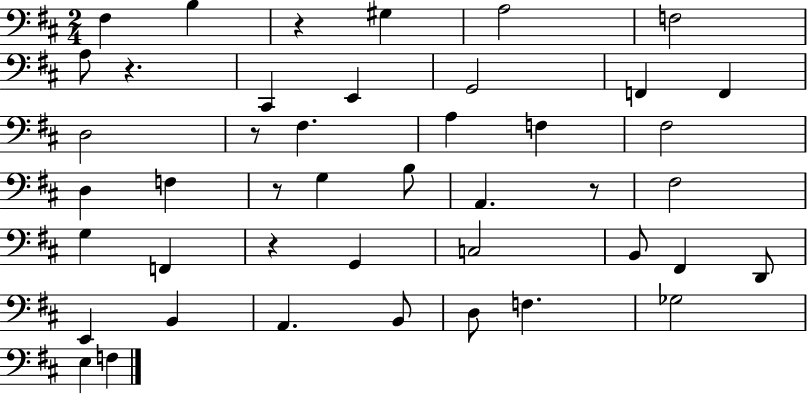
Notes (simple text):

F#3/q B3/q R/q G#3/q A3/h F3/h A3/e R/q. C#2/q E2/q G2/h F2/q F2/q D3/h R/e F#3/q. A3/q F3/q F#3/h D3/q F3/q R/e G3/q B3/e A2/q. R/e F#3/h G3/q F2/q R/q G2/q C3/h B2/e F#2/q D2/e E2/q B2/q A2/q. B2/e D3/e F3/q. Gb3/h E3/q F3/q